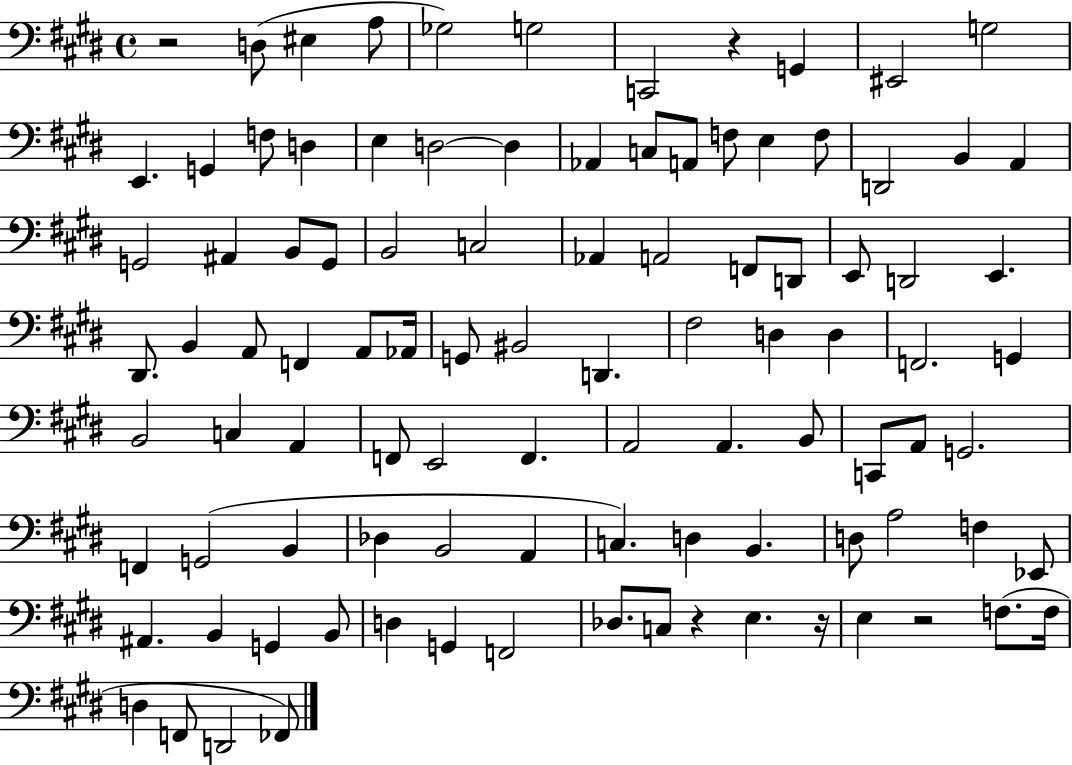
X:1
T:
M:C
L:1/8
K:E clef=bass
z4 (=D, ^E,2 A, | _G,4) =G,4 | =C,,4 z2 =G,,2 | ^E,,4 =G,4 |
E,,3 =G,,2 =F, =D,2 | E,2 =D,4- =D,2 | _A,,2 =C, =A,, =F, E,2 =F, | =D,,4 B,,2 A,,2 |
=G,,4 ^A,,2 B,, =G,, | B,,4 =C,4 | _A,,2 =A,,4 =F,, =D,, | E,, =D,,4 E,,3 |
D,,3/2 B,,2 A,, =F,,2 A,, _A,,/2 | =G,, ^B,,4 =D,,3 | F,4 =D,2 =D,2 | =F,,6 =G,,2 |
B,,4 =C,2 A,,2 | =F,, E,,4 =F,,3 | A,,4 A,,3 B,, | =C,, A,, =G,,6 |
=F,,2 (=G,,4 B,,2 | _D,2 B,,4 A,,2 | =C,3) =D,2 B,,3 | =D, A,4 =F,2 _E,, |
^A,,3 B,,2 =G,,2 B,, | =D,2 =G,,2 =F,,4 | _D,3/2 =C, z2 E,3 z/2 | E,2 z4 (=F,3/2 =F,/2 |
=D,2 =F,, =D,,4 _F,,) |]